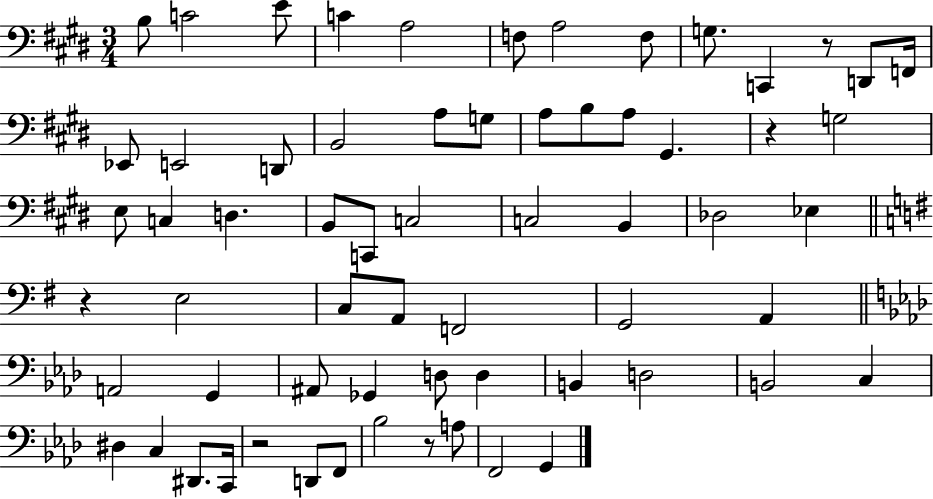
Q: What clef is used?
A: bass